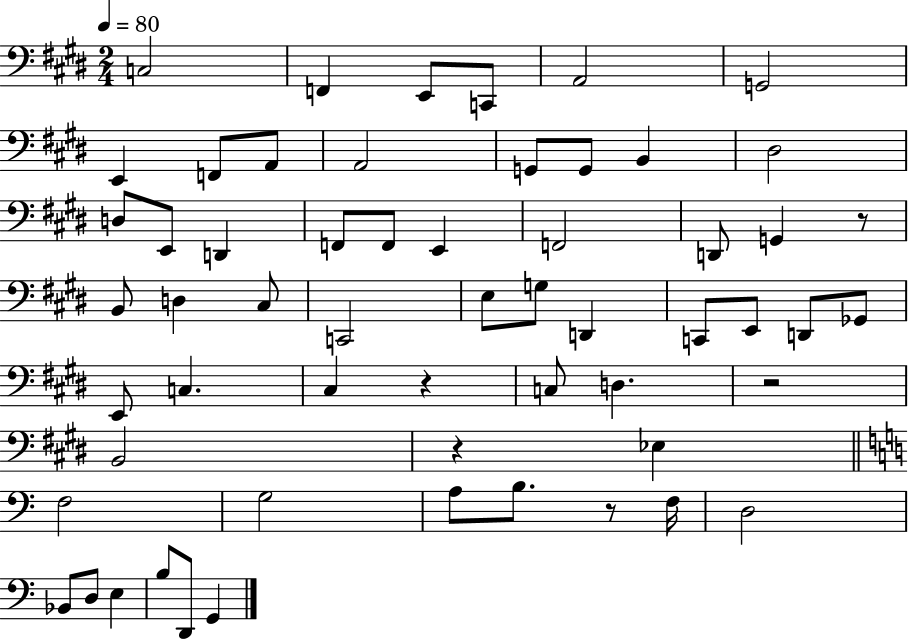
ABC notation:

X:1
T:
M:2/4
L:1/8
Q:1/4=80
K:E clef=bass
=C,4 | =F,,2 E,, =C,, | A,,4 | =G,,4 |
E,,2 =F,, A,, | A,,4 | =G,, =G,, B,,2 | D,4 |
=D, E,, =D,,2 | =F,, =F,, E,,2 | =F,,4 | =D,, =G,,2 z |
B,, =D,2 C, | =C,,4 | E, =G, =D,,2 | =C,, E,, =D,, _G,, |
E,, =C,3 | C,2 z2 | =C, =D,3 | z4 |
B,,4 | z2 _E,2 ||
K:Am clef=bass
F,4 | G,4 | A, B,3/2 z F,/2 | D,4 |
_B,, D, E,2 | B, D,, G,,2 |]